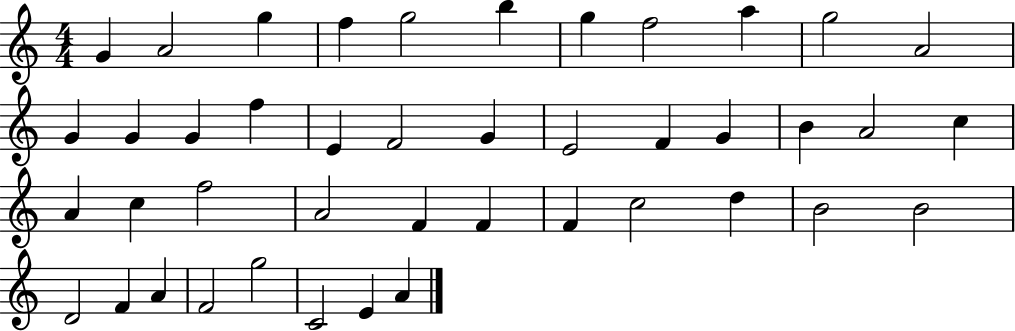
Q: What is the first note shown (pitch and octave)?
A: G4